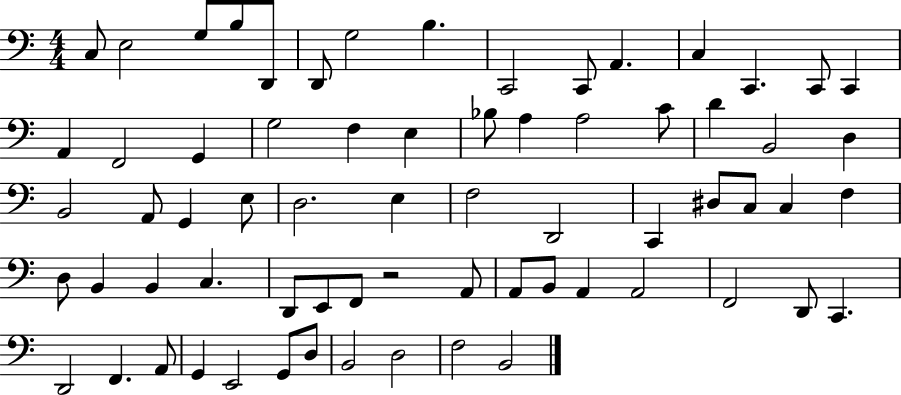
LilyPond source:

{
  \clef bass
  \numericTimeSignature
  \time 4/4
  \key c \major
  c8 e2 g8 b8 d,8 | d,8 g2 b4. | c,2 c,8 a,4. | c4 c,4. c,8 c,4 | \break a,4 f,2 g,4 | g2 f4 e4 | bes8 a4 a2 c'8 | d'4 b,2 d4 | \break b,2 a,8 g,4 e8 | d2. e4 | f2 d,2 | c,4 dis8 c8 c4 f4 | \break d8 b,4 b,4 c4. | d,8 e,8 f,8 r2 a,8 | a,8 b,8 a,4 a,2 | f,2 d,8 c,4. | \break d,2 f,4. a,8 | g,4 e,2 g,8 d8 | b,2 d2 | f2 b,2 | \break \bar "|."
}